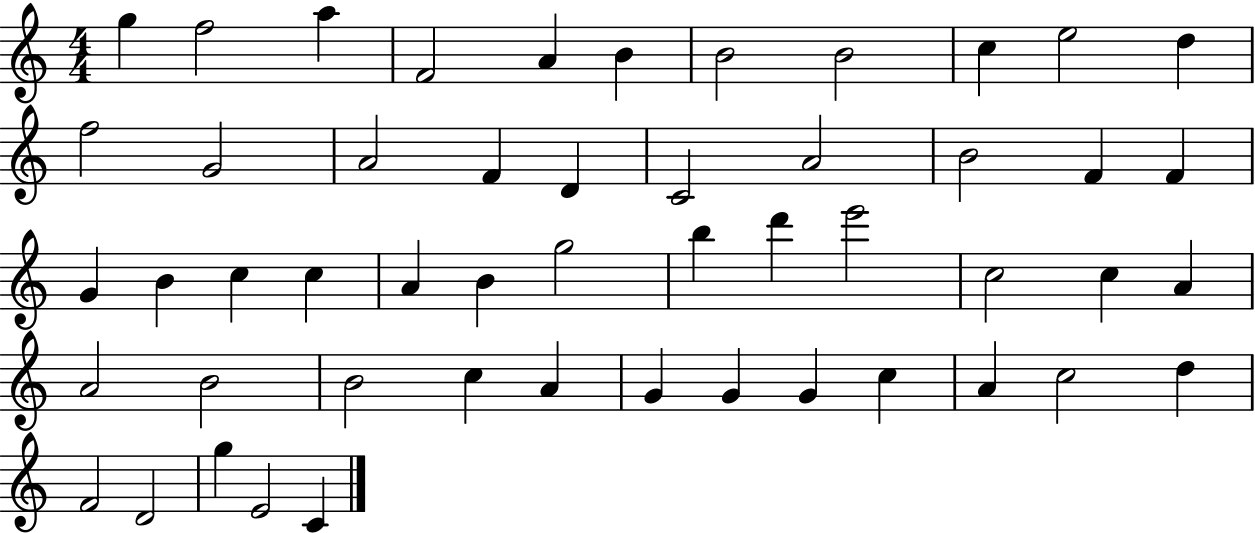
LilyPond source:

{
  \clef treble
  \numericTimeSignature
  \time 4/4
  \key c \major
  g''4 f''2 a''4 | f'2 a'4 b'4 | b'2 b'2 | c''4 e''2 d''4 | \break f''2 g'2 | a'2 f'4 d'4 | c'2 a'2 | b'2 f'4 f'4 | \break g'4 b'4 c''4 c''4 | a'4 b'4 g''2 | b''4 d'''4 e'''2 | c''2 c''4 a'4 | \break a'2 b'2 | b'2 c''4 a'4 | g'4 g'4 g'4 c''4 | a'4 c''2 d''4 | \break f'2 d'2 | g''4 e'2 c'4 | \bar "|."
}